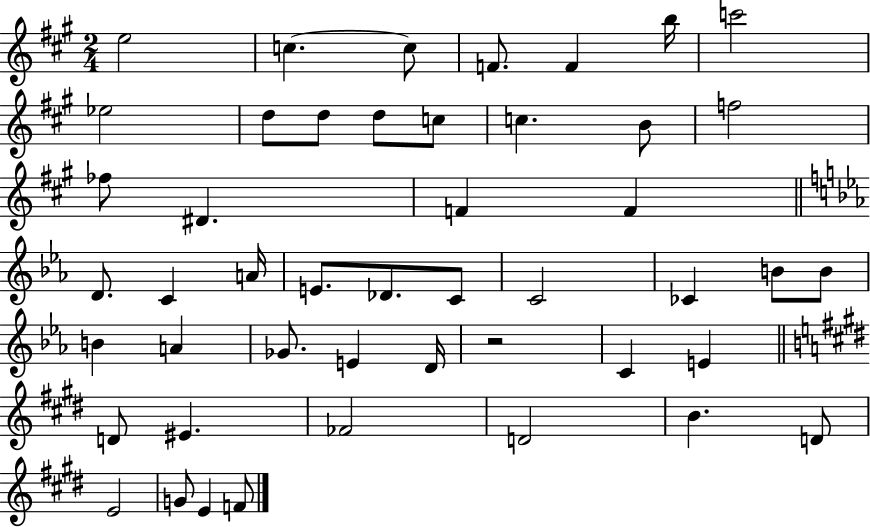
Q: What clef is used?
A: treble